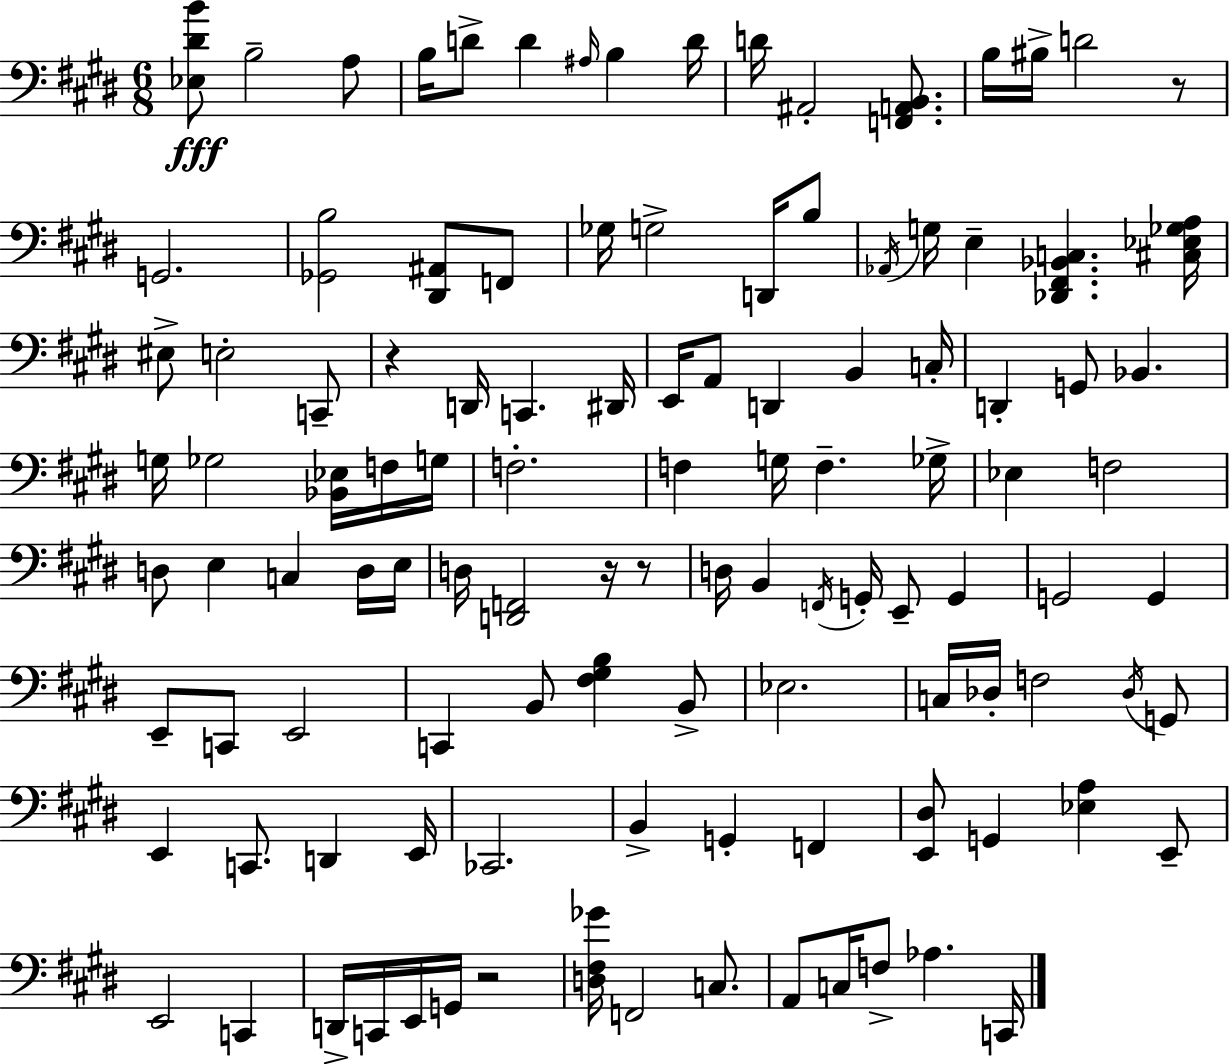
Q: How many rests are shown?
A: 5